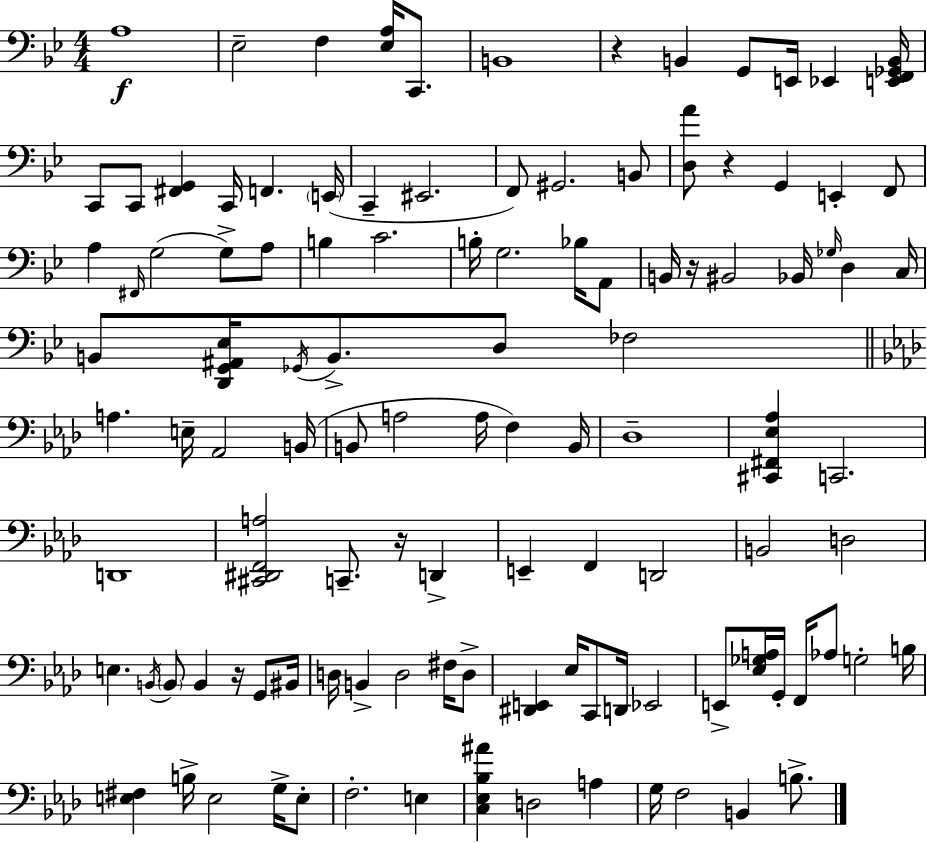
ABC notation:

X:1
T:
M:4/4
L:1/8
K:Bb clef=bass
!f!A,8 | !tenuto!E,4 F,2 [E,A,]/2 C,,3/2 | =B,,8 | z2 =B,,2 G,, =E,,/2 _E,,2 [=E,,F,,_G,,=B,,]/2 |
C,, C,, [^F,,G,,]2 C,,/2 =F,,3 (=E,,/2 | !tenuto!C,,2 ^E,,6 | F,,) ^G,,6 =B,, | [D,A] z2 G,,2 .=E,,2 F,, |
A,2 {^F,,/2} (G,4 !accent!G,) A, | =B,2 C6 | .=B,/2 G,6 _B,/2 A,, | =B,,/2 z/2 ^B,,4 _B,,/2 {_G,/2} D,2 C,/2 |
=B,, [D,,G,,^A,,E,]/2 {/_G,,/2} !accent!=B,,3/2 D, _F,4 ||
K:Fm clef=bass
=A,3 !tenuto!=E,/2 _A,,4 (=B,,/2 | =B,, =A,4 =A,/2 F,2) =B,,/2 | !tenuto!D,8 | [^C,,^F,,E,A,]2 =C,,6 |
=D,,8 | [^C,,^D,,F,,=A,]4 !tenuto!=C,,3/2 z/2 !accent!=D,,2 | !tenuto!=E,,2 F,,2 =D,,4 | =B,,4 =D,4 |
=E,3 {/=B,,/2} =B,, =B,,2 z/2 G,, ^B,,/2 | =D,/2 !accent!=B,,2 =D,4 ^F,/2 !accent!=D, | [^D,,=E,,]2 _E,/2 C,, =D,,/2 _E,,4 | !accent!=E,, [_E,_G,=A,]/2 .=G,,/2 F,,/2 _A, .=G,4 =B,/2 |
[=E,^F,]2 !accent!=B,/2 =E,4 !accent!G,/2 .=E, | .F,6 =E,2 | [C,E,B,^A]2 =D,4 =A,2 | G,/2 F,4 =B,,2 !accent!=B,3/2 |]